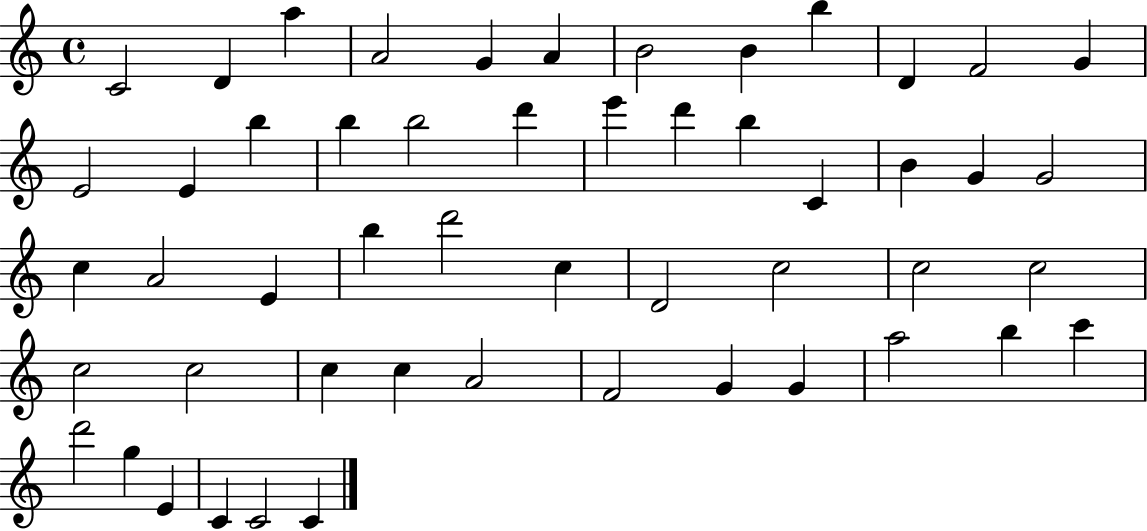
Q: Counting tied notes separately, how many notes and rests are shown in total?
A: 52